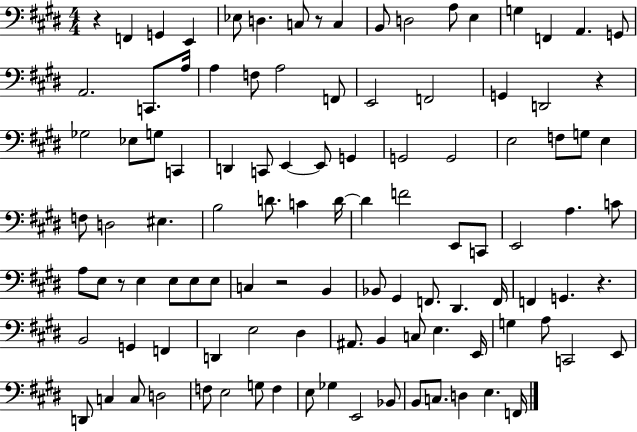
R/q F2/q G2/q E2/q Eb3/e D3/q. C3/e R/e C3/q B2/e D3/h A3/e E3/q G3/q F2/q A2/q. G2/e A2/h. C2/e. A3/s A3/q F3/e A3/h F2/e E2/h F2/h G2/q D2/h R/q Gb3/h Eb3/e G3/e C2/q D2/q C2/e E2/q E2/e G2/q G2/h G2/h E3/h F3/e G3/e E3/q F3/e D3/h E#3/q. B3/h D4/e. C4/q D4/s D4/q F4/h E2/e C2/e E2/h A3/q. C4/e A3/e E3/e R/e E3/q E3/e E3/e E3/e C3/q R/h B2/q Bb2/e G#2/q F2/e. D#2/q. F2/s F2/q G2/q. R/q. B2/h G2/q F2/q D2/q E3/h D#3/q A#2/e. B2/q C3/e E3/q. E2/s G3/q A3/e C2/h E2/e D2/e C3/q C3/e D3/h F3/e E3/h G3/e F3/q E3/e Gb3/q E2/h Bb2/e B2/e C3/e. D3/q E3/q. F2/s